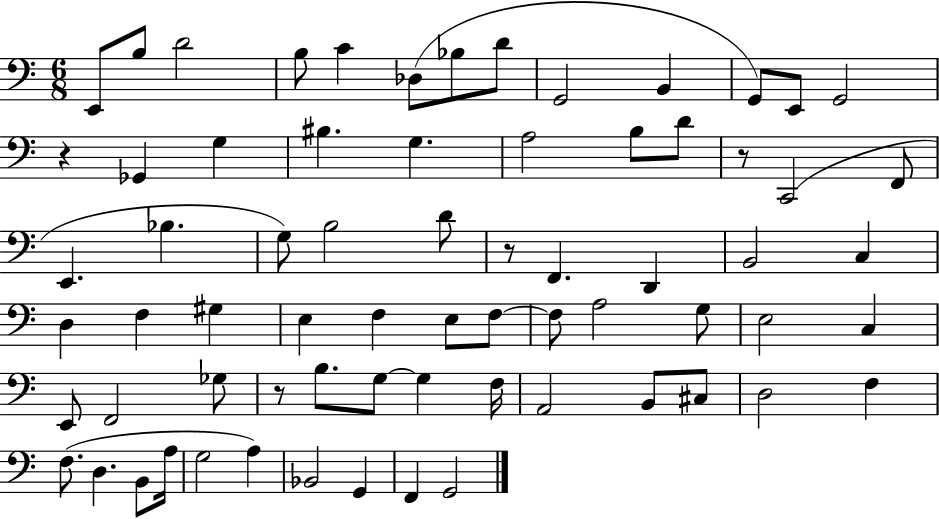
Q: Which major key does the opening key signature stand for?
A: C major